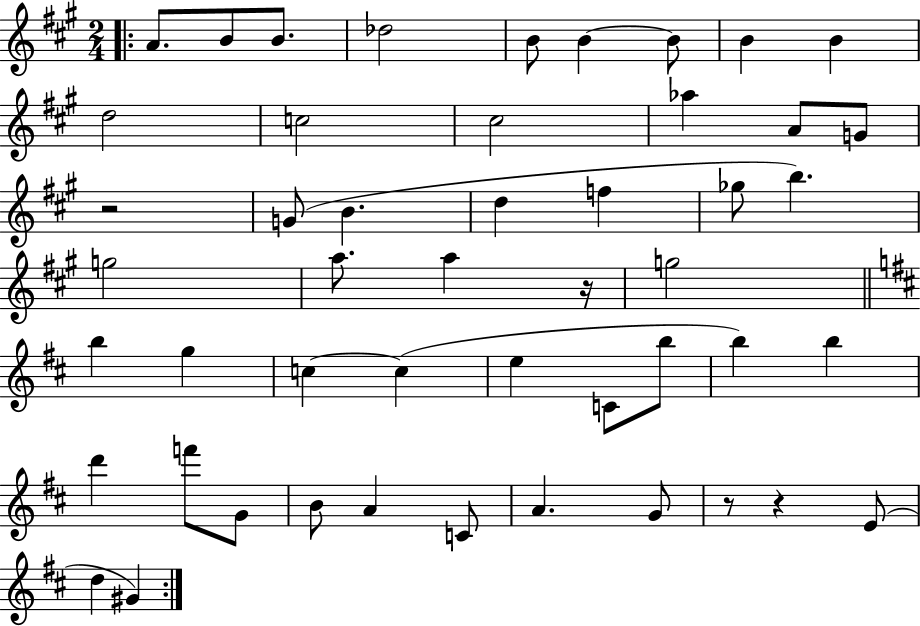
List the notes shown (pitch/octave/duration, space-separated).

A4/e. B4/e B4/e. Db5/h B4/e B4/q B4/e B4/q B4/q D5/h C5/h C#5/h Ab5/q A4/e G4/e R/h G4/e B4/q. D5/q F5/q Gb5/e B5/q. G5/h A5/e. A5/q R/s G5/h B5/q G5/q C5/q C5/q E5/q C4/e B5/e B5/q B5/q D6/q F6/e G4/e B4/e A4/q C4/e A4/q. G4/e R/e R/q E4/e D5/q G#4/q